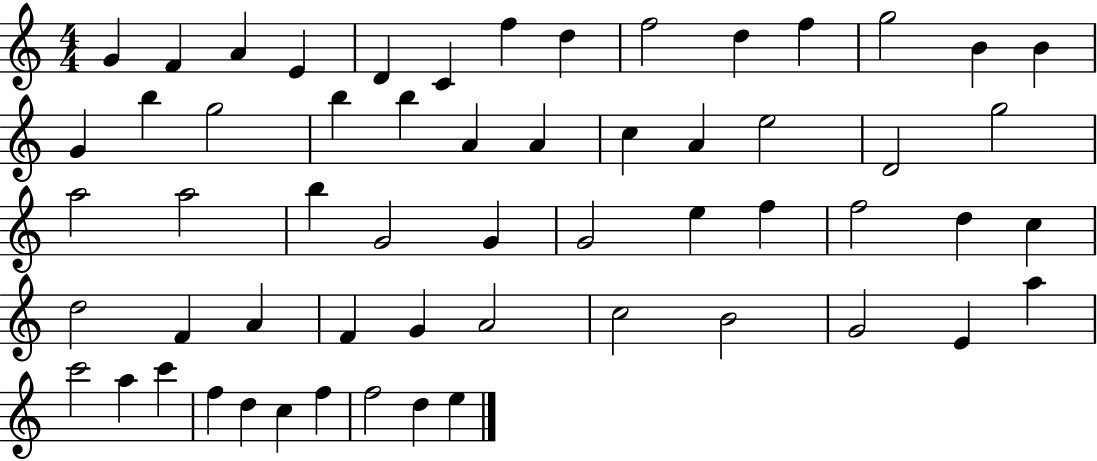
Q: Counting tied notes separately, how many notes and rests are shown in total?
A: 58